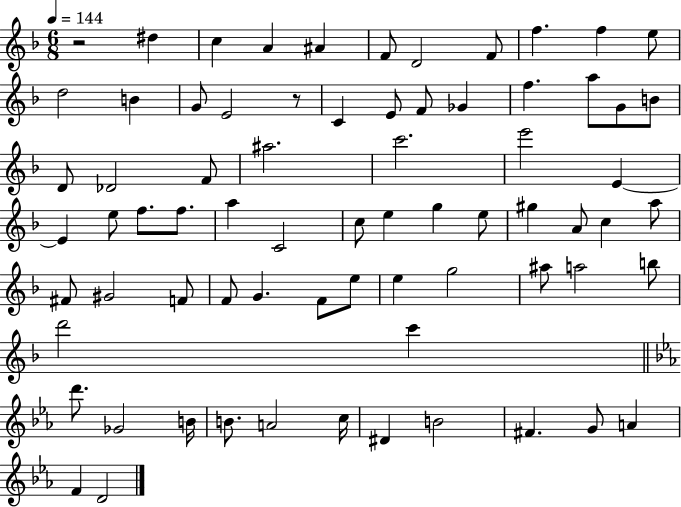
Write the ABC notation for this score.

X:1
T:
M:6/8
L:1/8
Q:1/4=144
K:F
z4 ^d2 | c2 A2 ^A2 | F D4 F | f3 f2 e |
d4 =B2 | G E4 z | C2 E F _G2 | f3 a G =B |
D _D4 F | ^a6 | c'6 | e'4 E2- |
E2 e f3/2 f3/2 | a2 C4 | c e2 g2 e | ^g2 A c2 a |
^F ^G4 =F | F G3 F e | e2 g4 | ^a =a4 =b |
d'4 c'2 ||
K:Eb
d'3/2 _G4 =B/2 | =B3/2 =A4 c/2 | ^D2 =B4 | ^F3 G =A2 |
F2 D4 |]